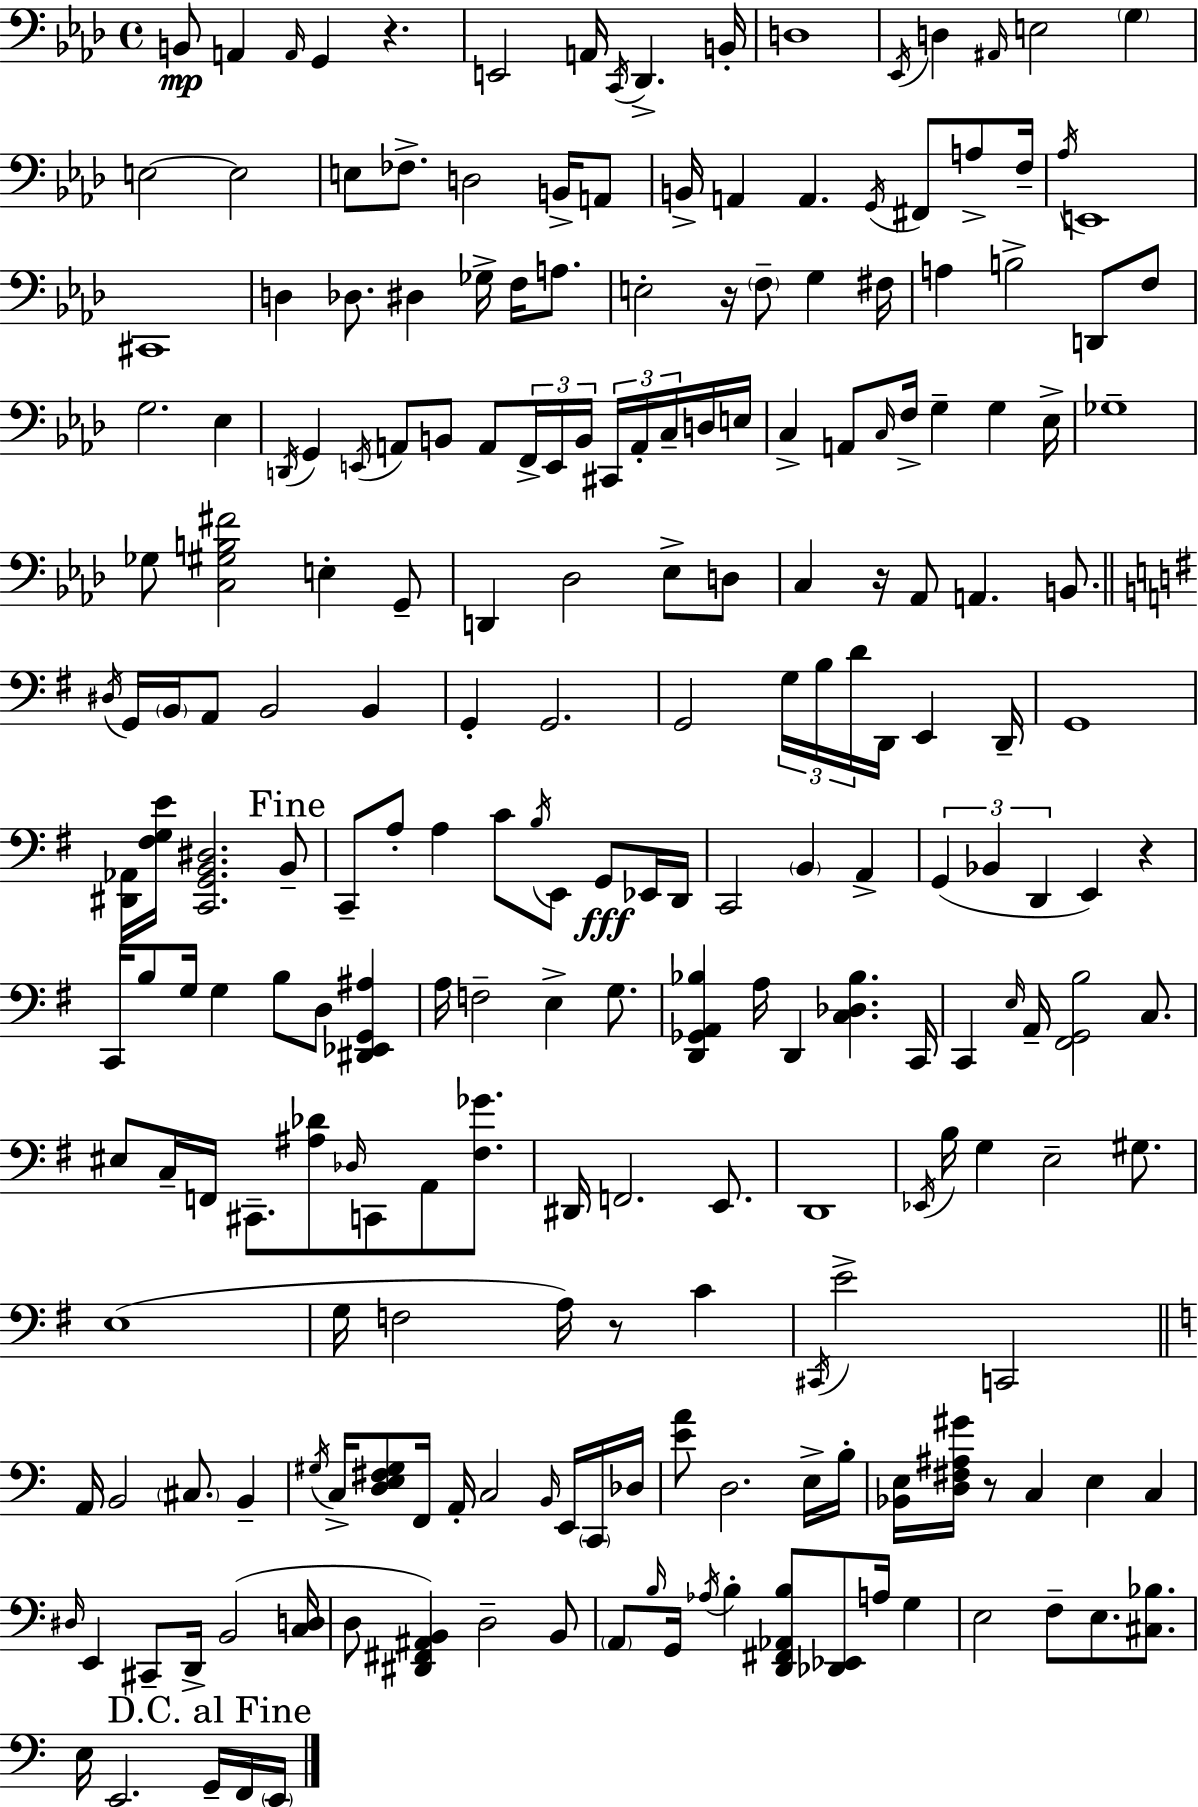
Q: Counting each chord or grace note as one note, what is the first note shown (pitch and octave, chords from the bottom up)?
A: B2